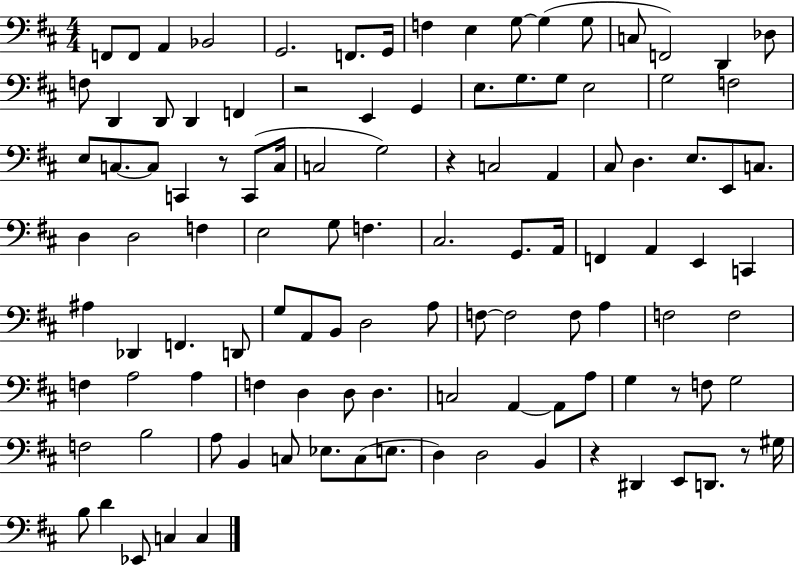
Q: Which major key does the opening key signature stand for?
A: D major